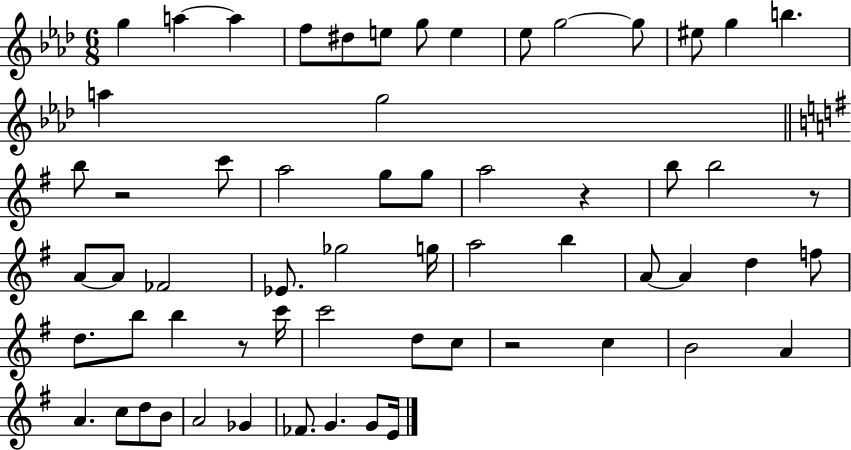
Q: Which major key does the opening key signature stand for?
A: Ab major